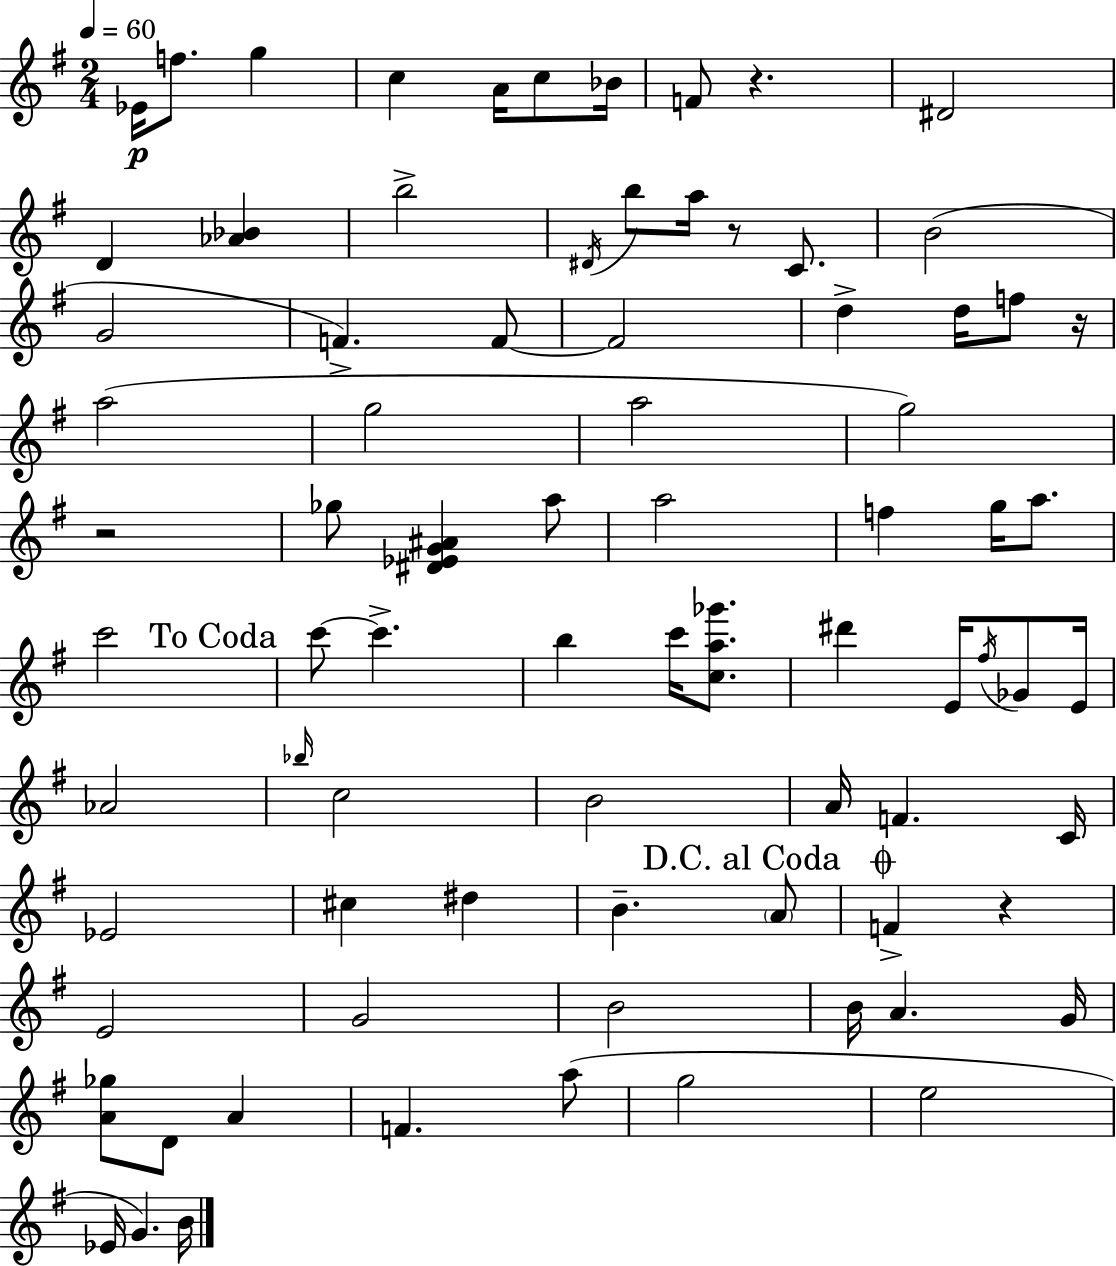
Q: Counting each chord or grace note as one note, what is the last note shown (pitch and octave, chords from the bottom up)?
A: B4